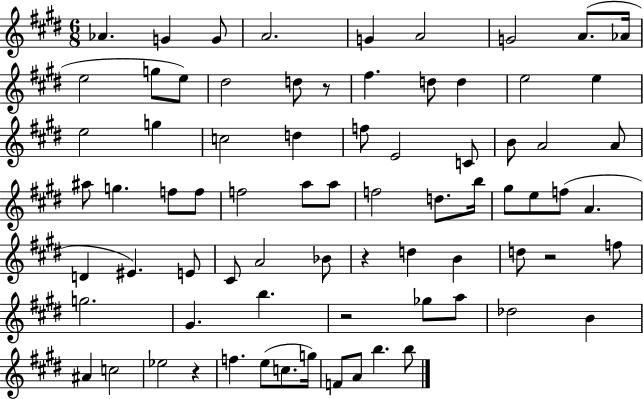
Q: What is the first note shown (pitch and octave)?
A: Ab4